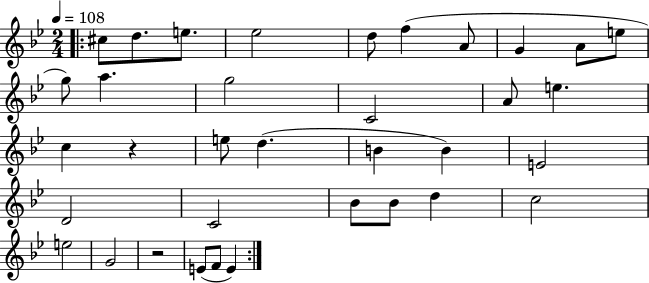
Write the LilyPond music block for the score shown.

{
  \clef treble
  \numericTimeSignature
  \time 2/4
  \key bes \major
  \tempo 4 = 108
  \repeat volta 2 { \bar ".|:" cis''8 d''8. e''8. | ees''2 | d''8 f''4( a'8 | g'4 a'8 e''8 | \break g''8) a''4. | g''2 | c'2 | a'8 e''4. | \break c''4 r4 | e''8 d''4.( | b'4 b'4) | e'2 | \break d'2 | c'2 | bes'8 bes'8 d''4 | c''2 | \break e''2 | g'2 | r2 | e'8( f'8 e'4) | \break }
}